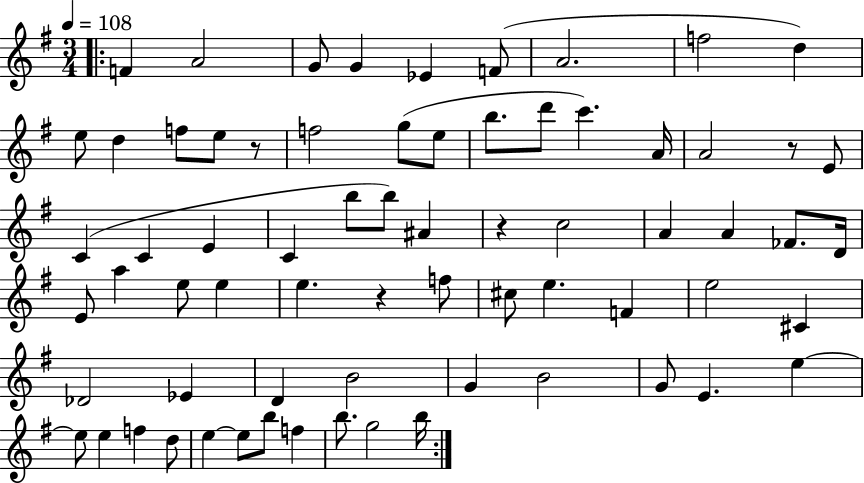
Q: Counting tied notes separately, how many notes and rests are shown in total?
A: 69